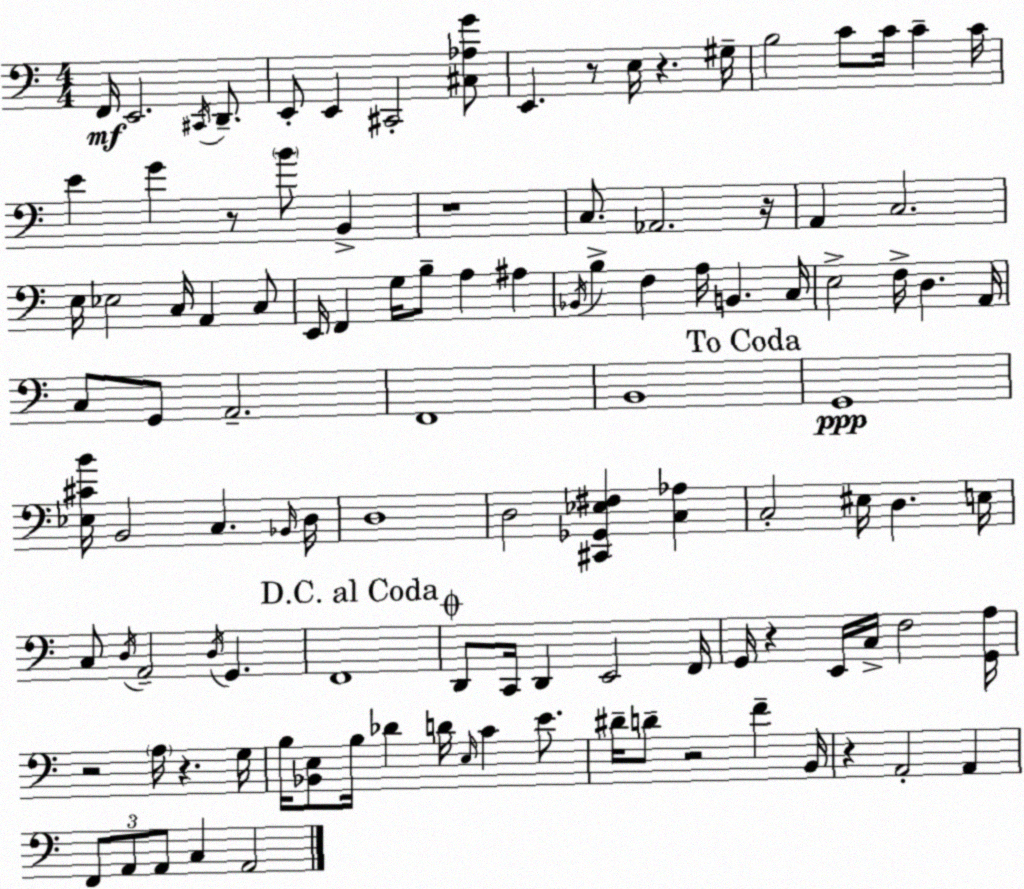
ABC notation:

X:1
T:
M:4/4
L:1/8
K:C clef=bass
!mf!F,,/2 E,,6 {/^C,,/2} !tenuto!D,,3/2 | .E,, E,,2 .^C,,4 [^C,_A,G] | E,,3 z E,/2 z3 !tenuto!^G,/2 | B,4 C C/2 !tenuto!C2 C/2 |
E2 G2 z B !accent!B,,2 | z8 | C,3/2 _A,,6 z/2 | A,,2 C,6 |
E,/2 _E,4 C,/2 A,,2 C, | E,,/2 F,,2 G,/2 !tenuto!B, A,2 ^A,2 | {/_B,,/2} !accent!=B,2 F,2 A,/2 =B,,3 C,/2 | !accent!E,4 !accent!F,/2 D,3 A,,/2 |
C, G,, !tenuto!A,,6 | F,,8 | B,,8 "^To Coda"| !ppp!G,,8 |
[_E,^CB]/2 B,,4 =C,3 {_B,,/2} D,/2 | D,8 | D,4 [^C,,_G,,_E,^F,]2 [=C,_A,]2 | .C,4 ^E,/2 D,3 =E,/2 |
C, {/D,/2} !tenuto!A,,4 {/D,/2} G,,3 | F,,8 "^D.C. al Coda"| !coda!D,, C,,/2 D,,2 E,,4 F,,/2 | G,,/2 z2 E,,/2 !accent!C,/2 F,4 [G,,A,]/2 |
z4 A,/2 z3 G,/2 | B,/2 [_B,,E,] =B,/2 _D2 =D/2 {E,/2} C2 E3/2 | !tenuto!^D/2 !tenuto!=D z4 !tenuto!F2 B,,/2 | z2 .A,,4 A,,2 |
(3F,, A,, A,, C,2 A,,4 |]